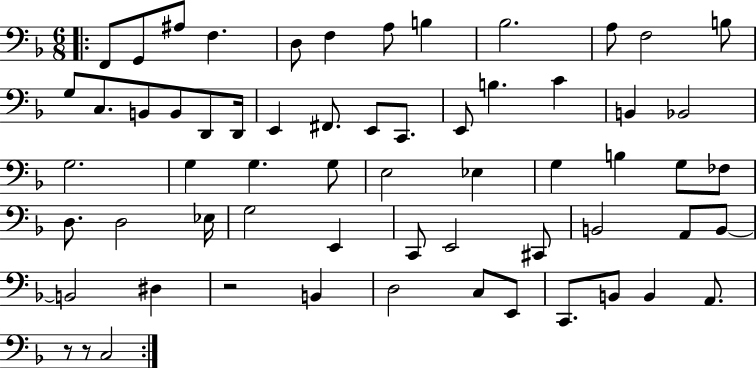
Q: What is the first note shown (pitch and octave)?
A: F2